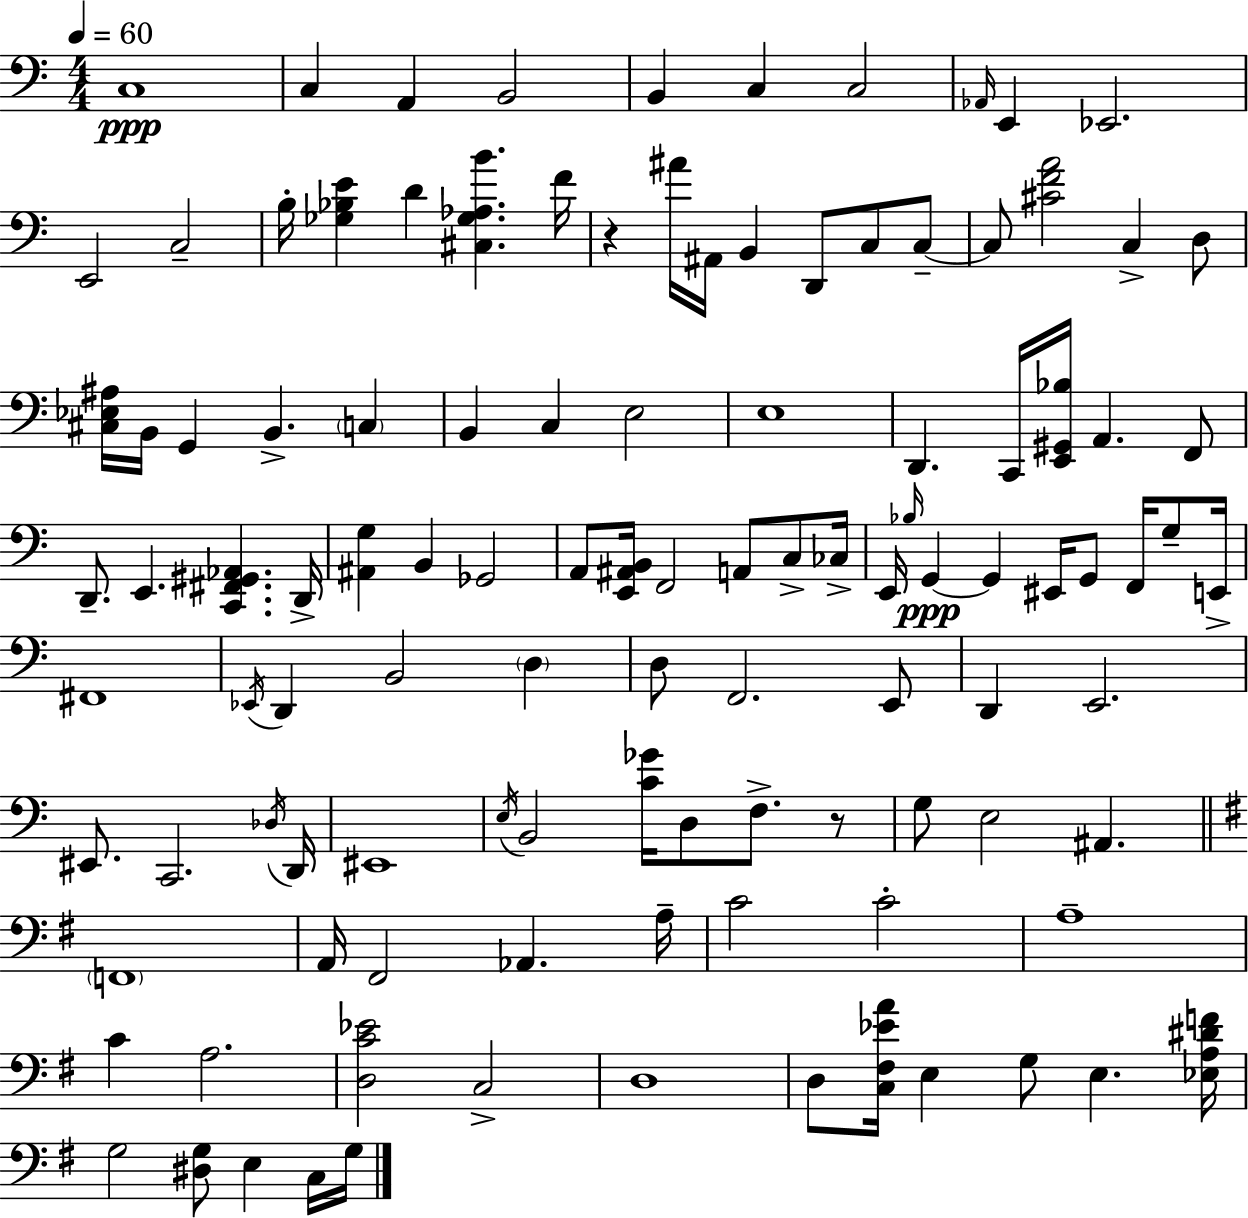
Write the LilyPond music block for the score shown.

{
  \clef bass
  \numericTimeSignature
  \time 4/4
  \key a \minor
  \tempo 4 = 60
  c1\ppp | c4 a,4 b,2 | b,4 c4 c2 | \grace { aes,16 } e,4 ees,2. | \break e,2 c2-- | b16-. <ges bes e'>4 d'4 <cis ges aes b'>4. f'16 | r4 ais'16 ais,16 b,4 d,8 c8 c8--~ | c8 <cis' f' a'>2 c4-> d8 | \break <cis ees ais>16 b,16 g,4 b,4.-> \parenthesize c4 | b,4 c4 e2 | e1 | d,4. c,16 <e, gis, bes>16 a,4. f,8 | \break d,8.-- e,4. <c, fis, gis, aes,>4. d,16-> | <ais, g>4 b,4 ges,2 | a,8 <e, ais, b,>16 f,2 a,8 c8-> ces16-> | e,16 \grace { bes16 }\ppp g,4~ g,4 eis,16 g,8 f,16 g8-- e,16-> | \break fis,1 | \acciaccatura { ees,16 } d,4 b,2 \parenthesize d4 | d8 f,2. e,8 | d,4 e,2. | \break eis,8. c,2. \acciaccatura { des16 } d,16 | eis,1 | \acciaccatura { e16 } b,2 <c' ges'>16 d8 f8.-> r8 | g8 e2 ais,4. | \break \bar "||" \break \key g \major \parenthesize f,1 | a,16 fis,2 aes,4. a16-- | c'2 c'2-. | a1-- | \break c'4 a2. | <d c' ees'>2 c2-> | d1 | d8 <c fis ees' a'>16 e4 g8 e4. <ees a dis' f'>16 | \break g2 <dis g>8 e4 c16 g16 | \bar "|."
}